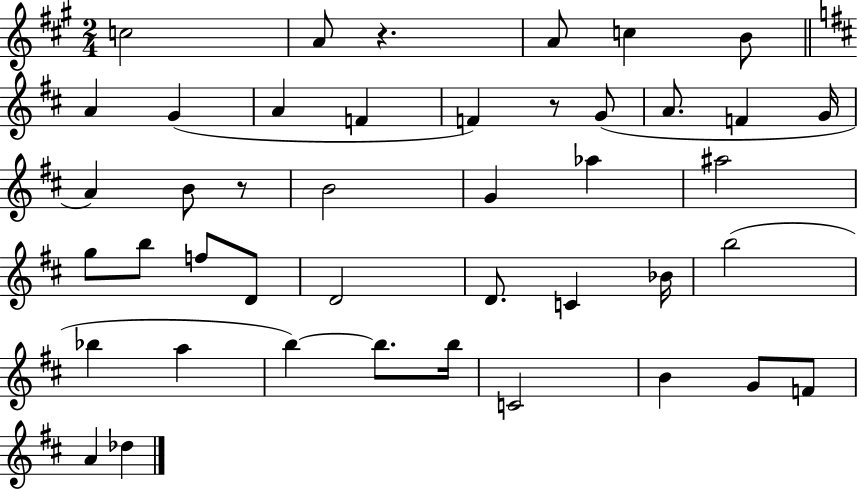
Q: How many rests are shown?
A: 3